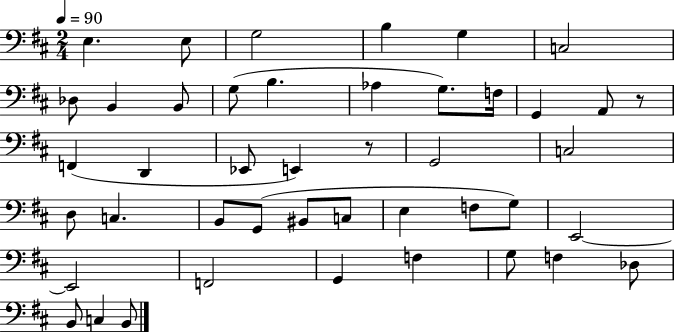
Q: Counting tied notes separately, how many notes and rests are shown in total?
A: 44